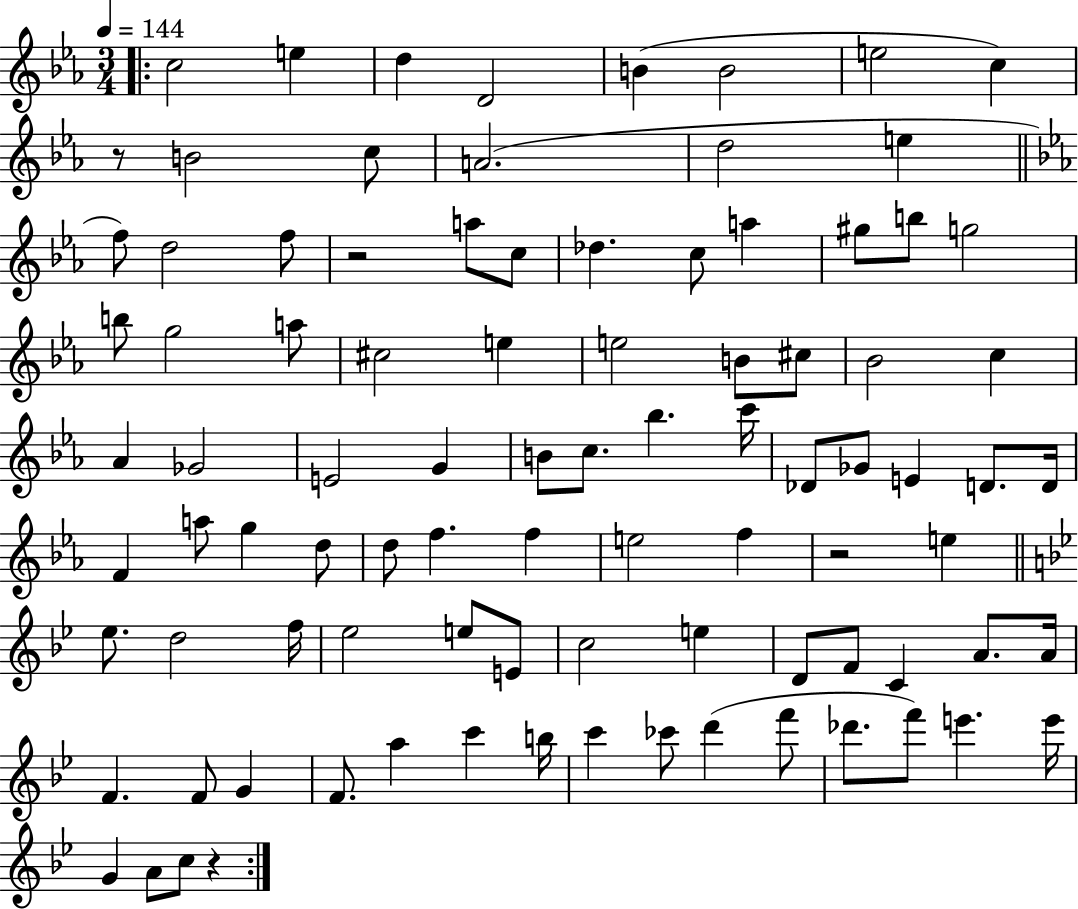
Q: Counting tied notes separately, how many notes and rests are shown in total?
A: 92